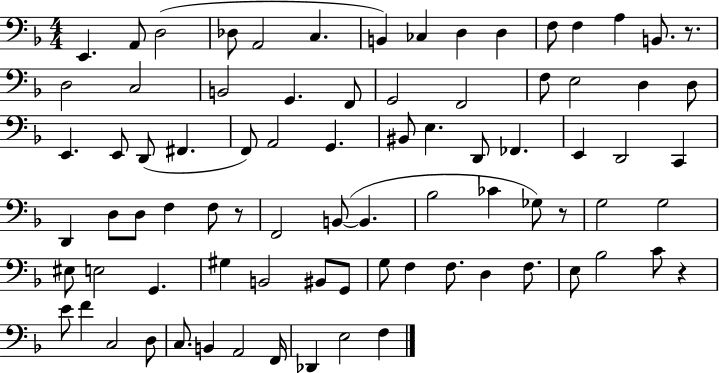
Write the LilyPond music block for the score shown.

{
  \clef bass
  \numericTimeSignature
  \time 4/4
  \key f \major
  e,4. a,8 d2( | des8 a,2 c4. | b,4) ces4 d4 d4 | f8 f4 a4 b,8. r8. | \break d2 c2 | b,2 g,4. f,8 | g,2 f,2 | f8 e2 d4 d8 | \break e,4. e,8 d,8( fis,4. | f,8) a,2 g,4. | bis,8 e4. d,8 fes,4. | e,4 d,2 c,4 | \break d,4 d8 d8 f4 f8 r8 | f,2 b,8~( b,4. | bes2 ces'4 ges8) r8 | g2 g2 | \break eis8 e2 g,4. | gis4 b,2 bis,8 g,8 | g8 f4 f8. d4 f8. | e8 bes2 c'8 r4 | \break e'8 f'4 c2 d8 | c8. b,4 a,2 f,16 | des,4 e2 f4 | \bar "|."
}